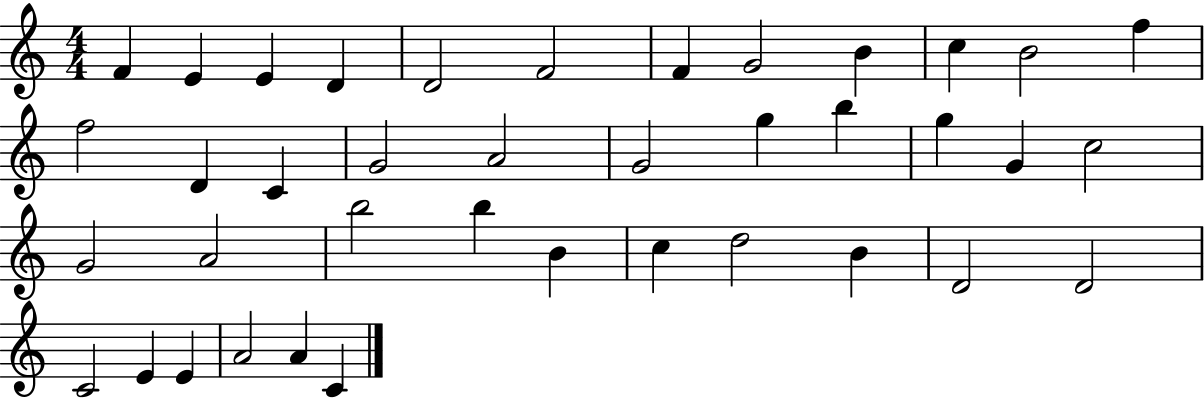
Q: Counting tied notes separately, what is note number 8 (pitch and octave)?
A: G4